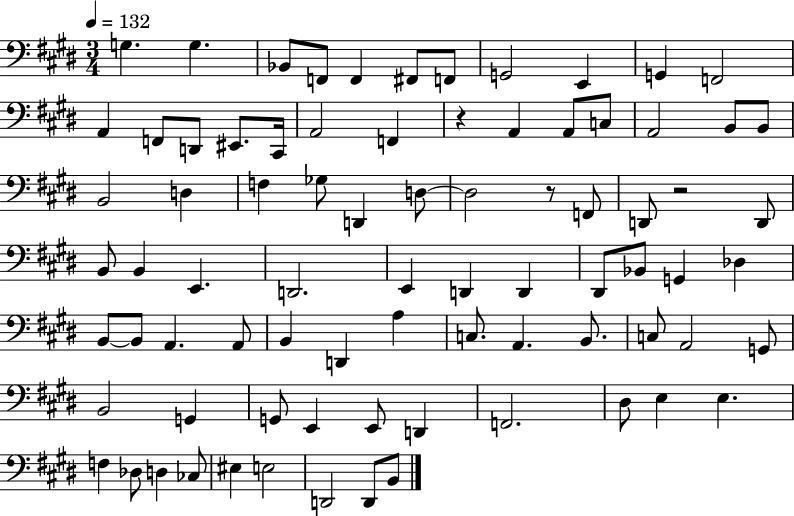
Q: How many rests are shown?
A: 3